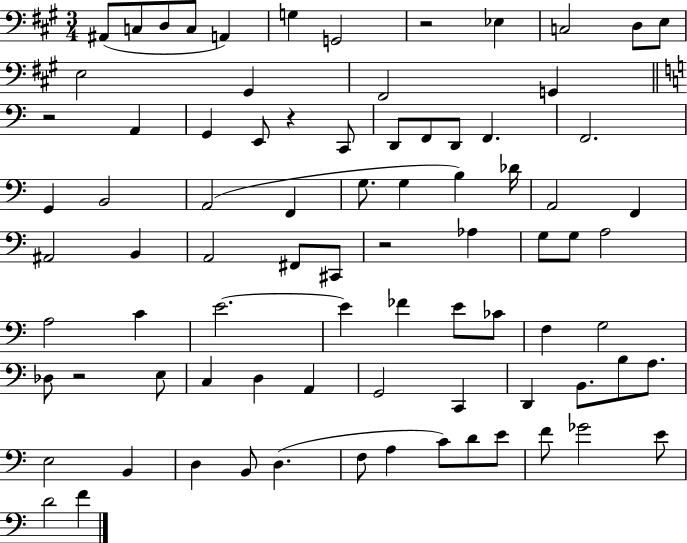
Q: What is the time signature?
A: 3/4